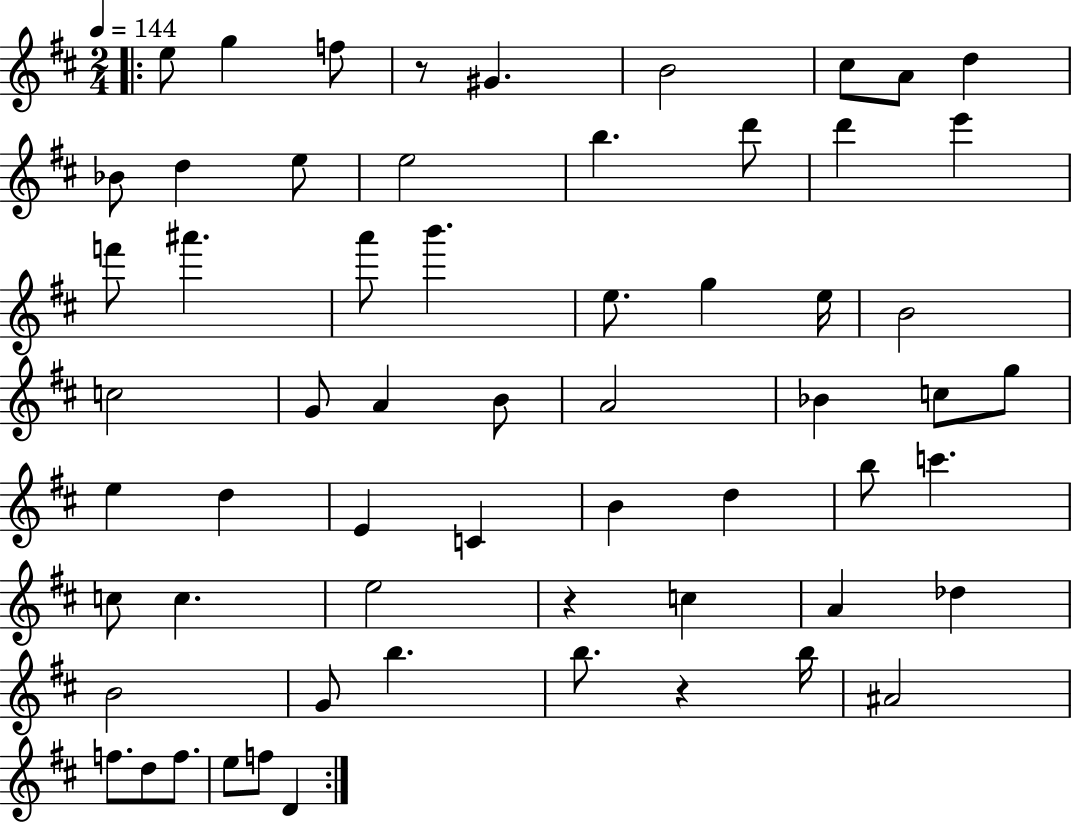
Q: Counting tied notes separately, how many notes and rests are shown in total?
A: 61